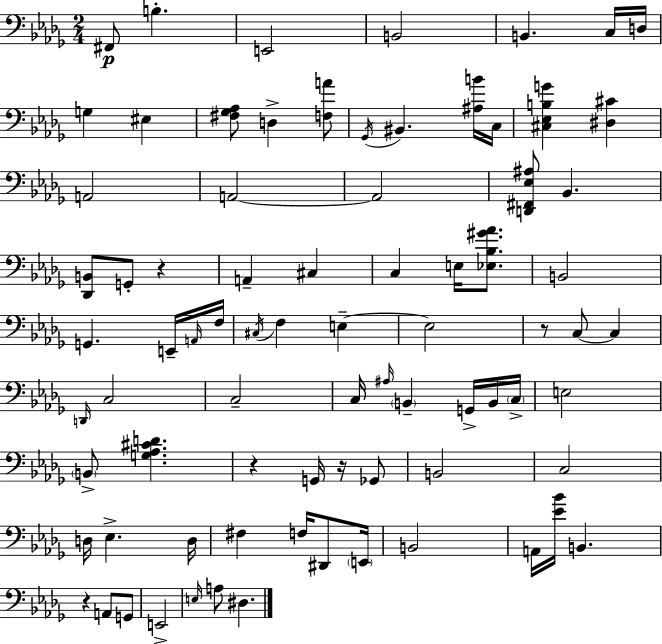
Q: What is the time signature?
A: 2/4